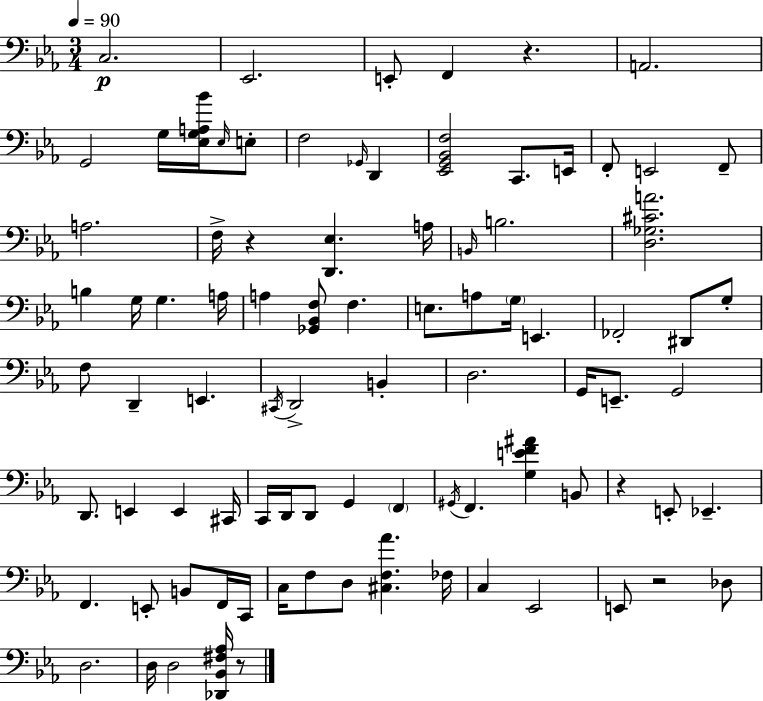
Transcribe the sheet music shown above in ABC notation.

X:1
T:
M:3/4
L:1/8
Q:1/4=90
K:Eb clef=bass
!p!C,6 | E,,6 | .=E,, F,,2 z3 | =A,,6 |
G,,4 G,/2 [E,G,=A,B]/2 {E,/2} .=E, | F,4 {_G,,/2} D,,2 | [E,,G,,B,,F,]4 C,,3/2 =E,,/2 | .F,, =E,,4 !tenuto!F,, |
=A,6 | !accent!F,/2 z2 [D,,E,]3 =A,/2 | {=B,,/2} =B,6 | [D,_G,^C=A]6 |
=B,2 G,/2 G,3 =A,/2 | =A,2 [_G,,B,,F,] F,3 | =E,3/2 =A, G,/2 =E,,3 | ._F,,4 ^D,, .G, |
F, !tenuto!D,,2 =E,,3 | {/^C,,/2} !accent!D,,4 .=B,,2 | D,6 | G,,/2 !tenuto!=E,,3/2 G,,4 |
D,,3/2 =E,,2 =E,,2 ^C,,/2 | C,,/2 D,,/2 D,, G,,2 F,,2 | {/^G,,/2} F,,3 [=G,=EF^A]2 =B,, | z2 .=E,, !tenuto!_E,,3 |
F,,3 .=E,, =B,, F,,/2 C,,/2 | C,/2 F, D, [^C,F,A]3 _F,/2 | C,2 E,,4 | =E,, z4 _D, |
D,6 | D,/2 D,4 [_D,,B,,^F,A,]/2 z |]